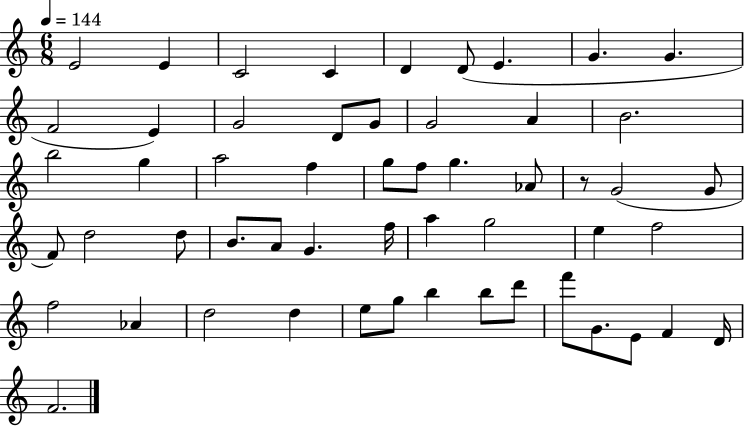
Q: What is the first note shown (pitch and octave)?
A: E4